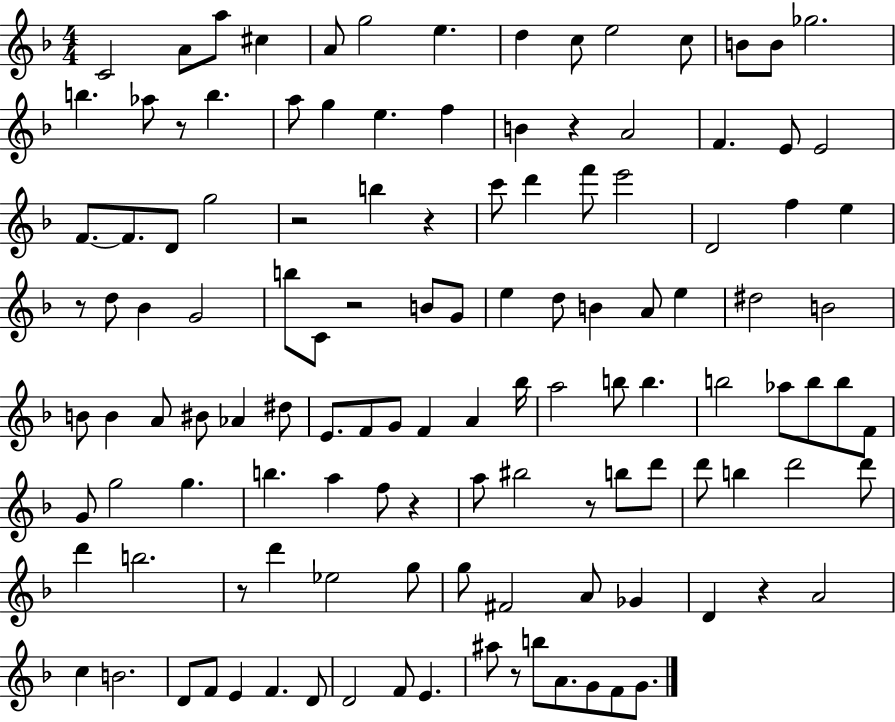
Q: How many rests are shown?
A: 11